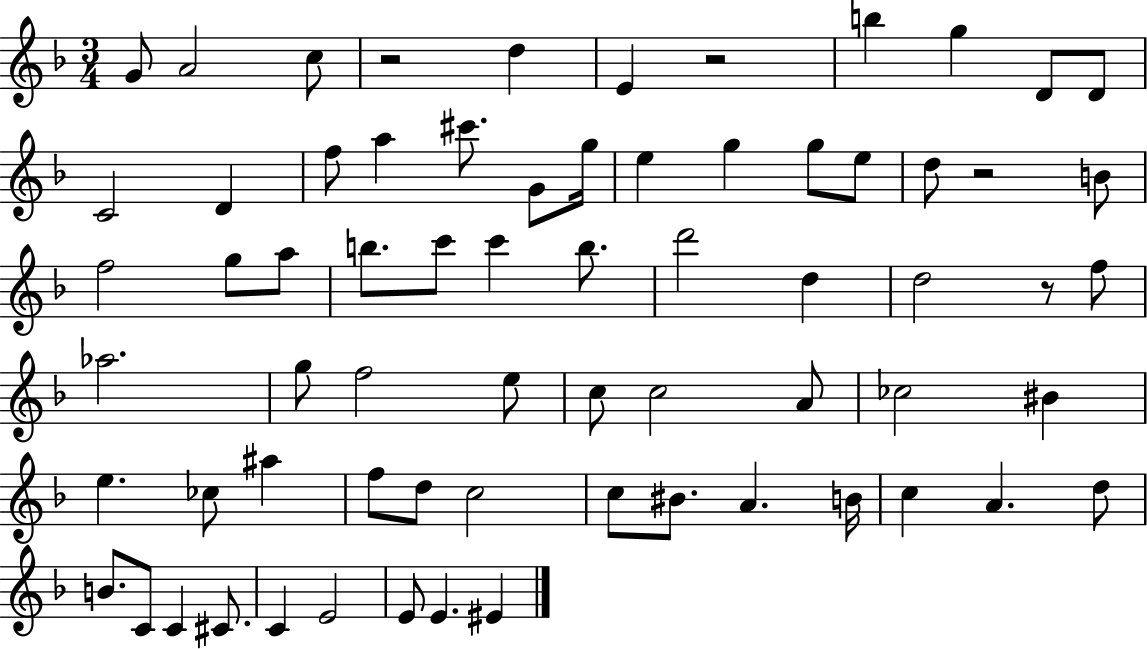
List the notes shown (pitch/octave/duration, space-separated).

G4/e A4/h C5/e R/h D5/q E4/q R/h B5/q G5/q D4/e D4/e C4/h D4/q F5/e A5/q C#6/e. G4/e G5/s E5/q G5/q G5/e E5/e D5/e R/h B4/e F5/h G5/e A5/e B5/e. C6/e C6/q B5/e. D6/h D5/q D5/h R/e F5/e Ab5/h. G5/e F5/h E5/e C5/e C5/h A4/e Cb5/h B#4/q E5/q. Cb5/e A#5/q F5/e D5/e C5/h C5/e B#4/e. A4/q. B4/s C5/q A4/q. D5/e B4/e. C4/e C4/q C#4/e. C4/q E4/h E4/e E4/q. E#4/q